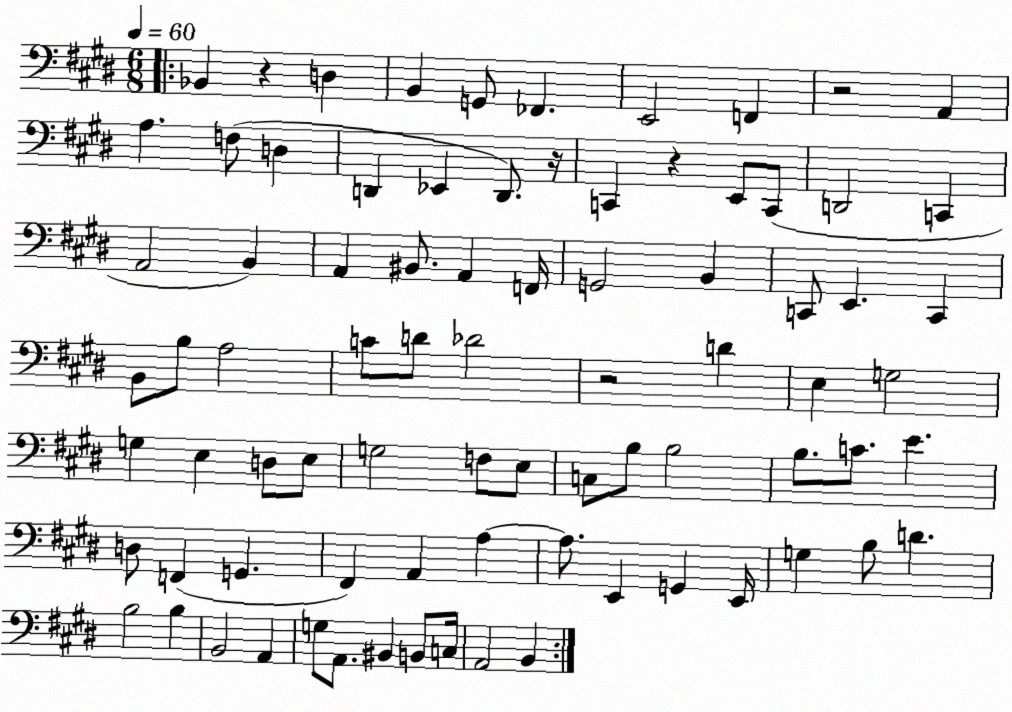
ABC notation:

X:1
T:
M:6/8
L:1/8
Q:1/4=60
K:E clef=bass
|: _B,,2 z2 =D,2 | B,,2 =G,, _F,,3 | E,,4 =F,,2 | z4 A,,2 |
A,3 (=F, =D,2 | =D,,2 _E,,2 =D,,3/2) z/2 | =C,,2 z2 E,, (=C,, | =D,,4 =C,,2 |
A,,4 B,,2) | A,,2 ^B,,3/2 A,,2 =F,,/2 | =G,,4 B,,2 | =C,, E,,3 =C,,2 |
B,, B, A,4 | =C =D _D4 | z4 =D2 | E,2 =G,4 |
=G,2 E,2 =D, E, | =G,4 =F, E, | =C, B, B,4 | B,3/2 =C3/2 E3 |
=D, (=F,,2 =G,,3 | F,,2) A,,2 A,2- | A,3/2 E,,2 =G,,2 E,,/2 | =G,2 B, =D3 |
B,4 B,2 | B,,4 A,,2 | =G, A,,3/2 ^B,,2 =B,, =C,/2 | A,,4 B,,2 :|